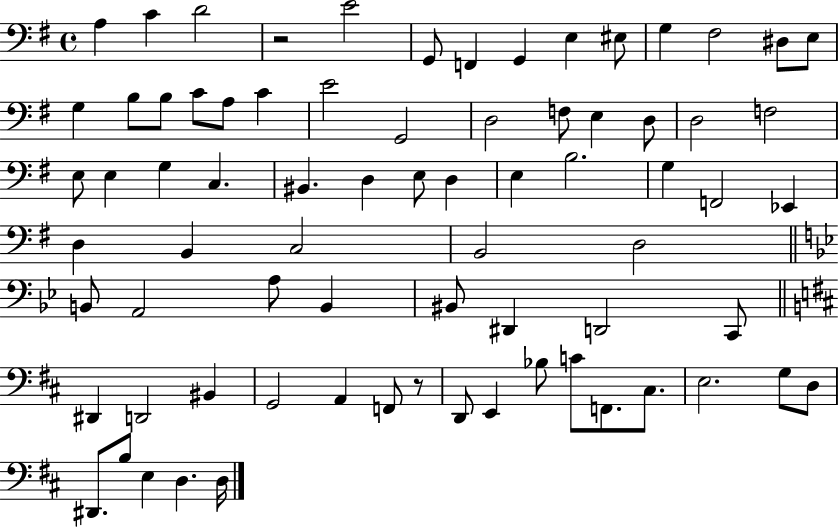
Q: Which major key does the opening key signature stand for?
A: G major